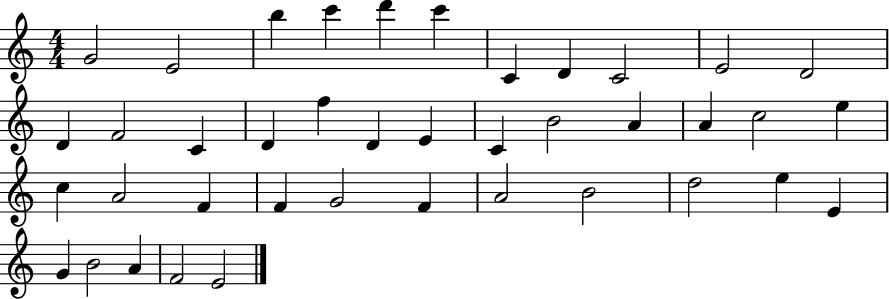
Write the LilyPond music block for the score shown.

{
  \clef treble
  \numericTimeSignature
  \time 4/4
  \key c \major
  g'2 e'2 | b''4 c'''4 d'''4 c'''4 | c'4 d'4 c'2 | e'2 d'2 | \break d'4 f'2 c'4 | d'4 f''4 d'4 e'4 | c'4 b'2 a'4 | a'4 c''2 e''4 | \break c''4 a'2 f'4 | f'4 g'2 f'4 | a'2 b'2 | d''2 e''4 e'4 | \break g'4 b'2 a'4 | f'2 e'2 | \bar "|."
}